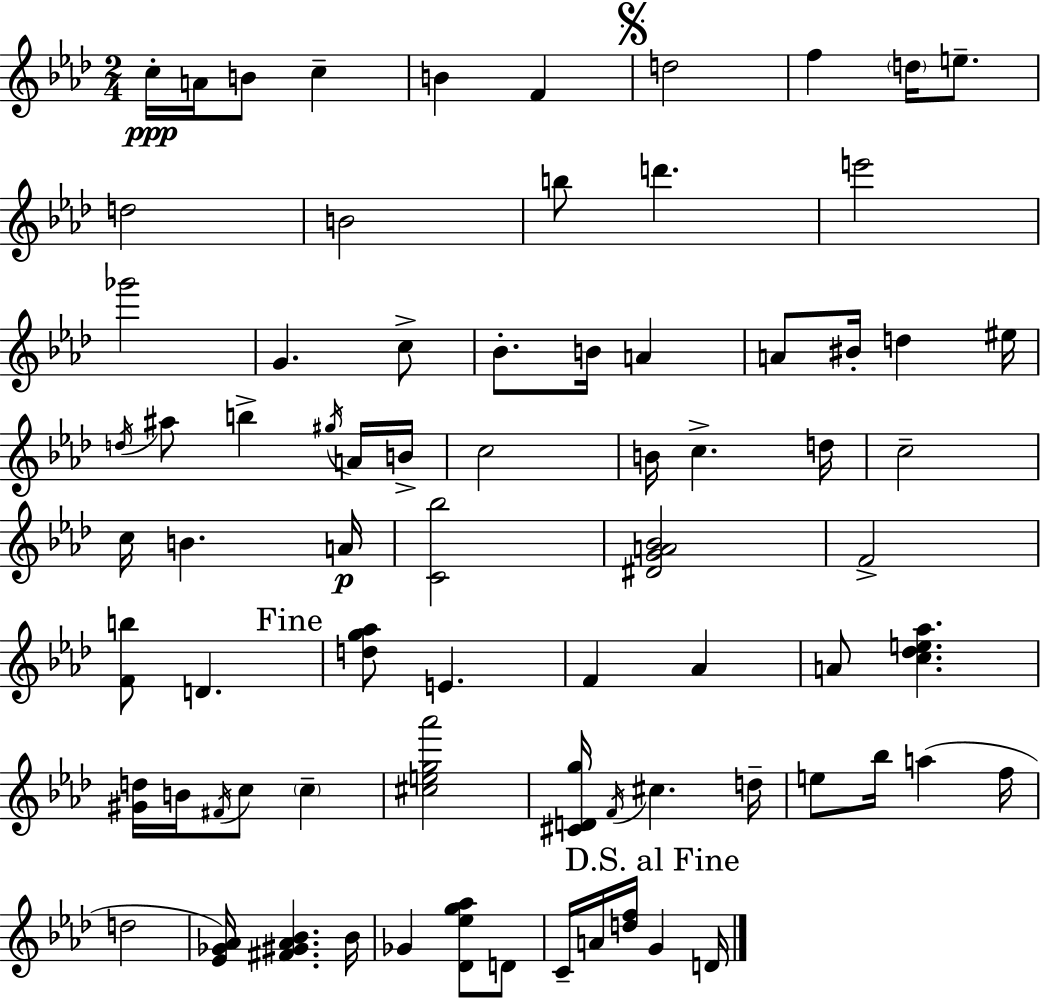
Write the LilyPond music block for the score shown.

{
  \clef treble
  \numericTimeSignature
  \time 2/4
  \key aes \major
  c''16-.\ppp a'16 b'8 c''4-- | b'4 f'4 | \mark \markup { \musicglyph "scripts.segno" } d''2 | f''4 \parenthesize d''16 e''8.-- | \break d''2 | b'2 | b''8 d'''4. | e'''2 | \break ges'''2 | g'4. c''8-> | bes'8.-. b'16 a'4 | a'8 bis'16-. d''4 eis''16 | \break \acciaccatura { d''16 } ais''8 b''4-> \acciaccatura { gis''16 } a'16 b'16-> | c''2 | b'16 c''4.-> d''16 | c''2-- | \break c''16 b'4. a'16\p | <c' bes''>2 | <dis' g' a' bes'>2 | f'2-> | \break <f' b''>8 d'4. | \once \override Score.RehearsalMark.break-visibility = #begin-of-line-invisible \once \override Score.RehearsalMark.self-alignment-X = #RIGHT \mark "Fine" <d'' g'' aes''>8 e'4. | f'4 aes'4 | a'8 <c'' des'' e'' aes''>4. | \break <gis' d''>16 b'16 \acciaccatura { fis'16 } c''8 \parenthesize c''4-- | <cis'' e'' g'' aes'''>2 | <cis' d' g''>16 \acciaccatura { f'16 } cis''4. d''16-- | e''8 bes''16 a''4( f''16 | \break d''2 | <ees' ges' aes'>16) <fis' gis' aes' bes'>4. bes'16 | ges'4 <des' ees'' g'' aes''>8 d'8 | c'16-- a'16 <d'' f''>16 g'4 d'16 | \break \once \override Score.RehearsalMark.break-visibility = #begin-of-line-invisible \once \override Score.RehearsalMark.self-alignment-X = #RIGHT \mark "D.S. al Fine" \bar "|."
}